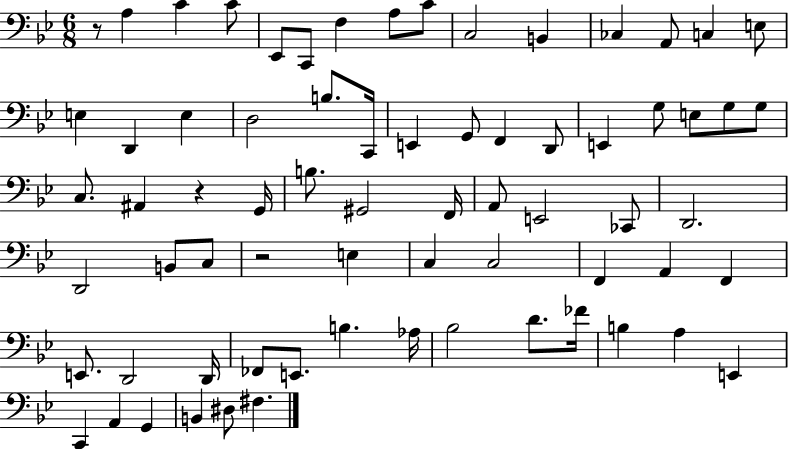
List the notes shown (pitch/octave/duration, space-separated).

R/e A3/q C4/q C4/e Eb2/e C2/e F3/q A3/e C4/e C3/h B2/q Cb3/q A2/e C3/q E3/e E3/q D2/q E3/q D3/h B3/e. C2/s E2/q G2/e F2/q D2/e E2/q G3/e E3/e G3/e G3/e C3/e. A#2/q R/q G2/s B3/e. G#2/h F2/s A2/e E2/h Cb2/e D2/h. D2/h B2/e C3/e R/h E3/q C3/q C3/h F2/q A2/q F2/q E2/e. D2/h D2/s Fb2/e E2/e. B3/q. Ab3/s Bb3/h D4/e. Fb4/s B3/q A3/q E2/q C2/q A2/q G2/q B2/q D#3/e F#3/q.